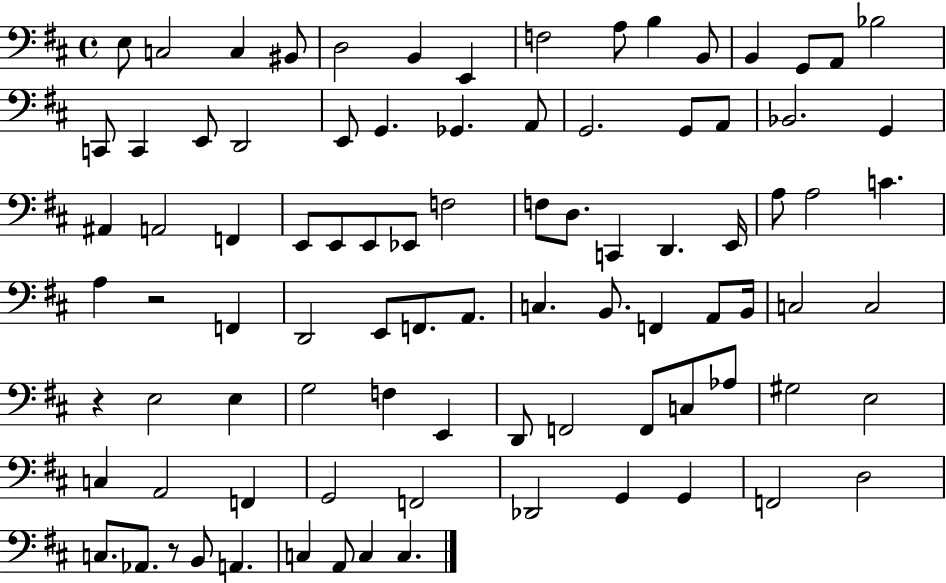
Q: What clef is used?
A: bass